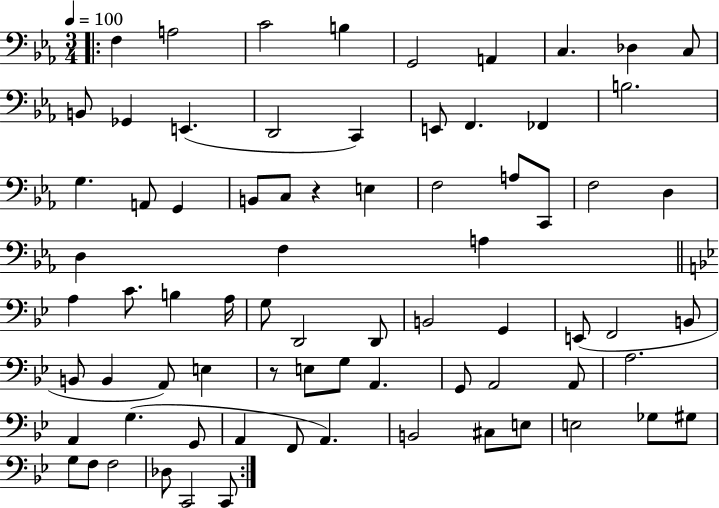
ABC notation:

X:1
T:
M:3/4
L:1/8
Q:1/4=100
K:Eb clef=bass
|: F,2 =A,4 | C4 =B,2 | G,,4 =A,,2 | C,3 _D,2 C, |
=B,, _G,,2 (=E,,3 | D,,4 C,,2) | =E,, F,,3 _F,,2 | =B,6 |
G,3 =A,, G,,2 | =B,, C, z2 =E,2 | F,4 =A, C,, | F,4 D,2 |
D,2 F,2 =A,2 ||
K:Bb clef=bass
A,2 C3/2 =B,2 A,/2 | G, D,,4 D,, | =B,,4 G,,2 | (=E,, F,,4 =B,, |
=B,, =B,,2 A,,) =E,2 | z =E, G, A,,3 | G,, A,,4 A,, | A,6 |
A,,2 (G,3 G,, | A,,2 F,, A,,3) | =B,,4 ^C, =E, | =E,4 _G, ^G, |
G, F, F,4 | _D, C,,4 C,, :|